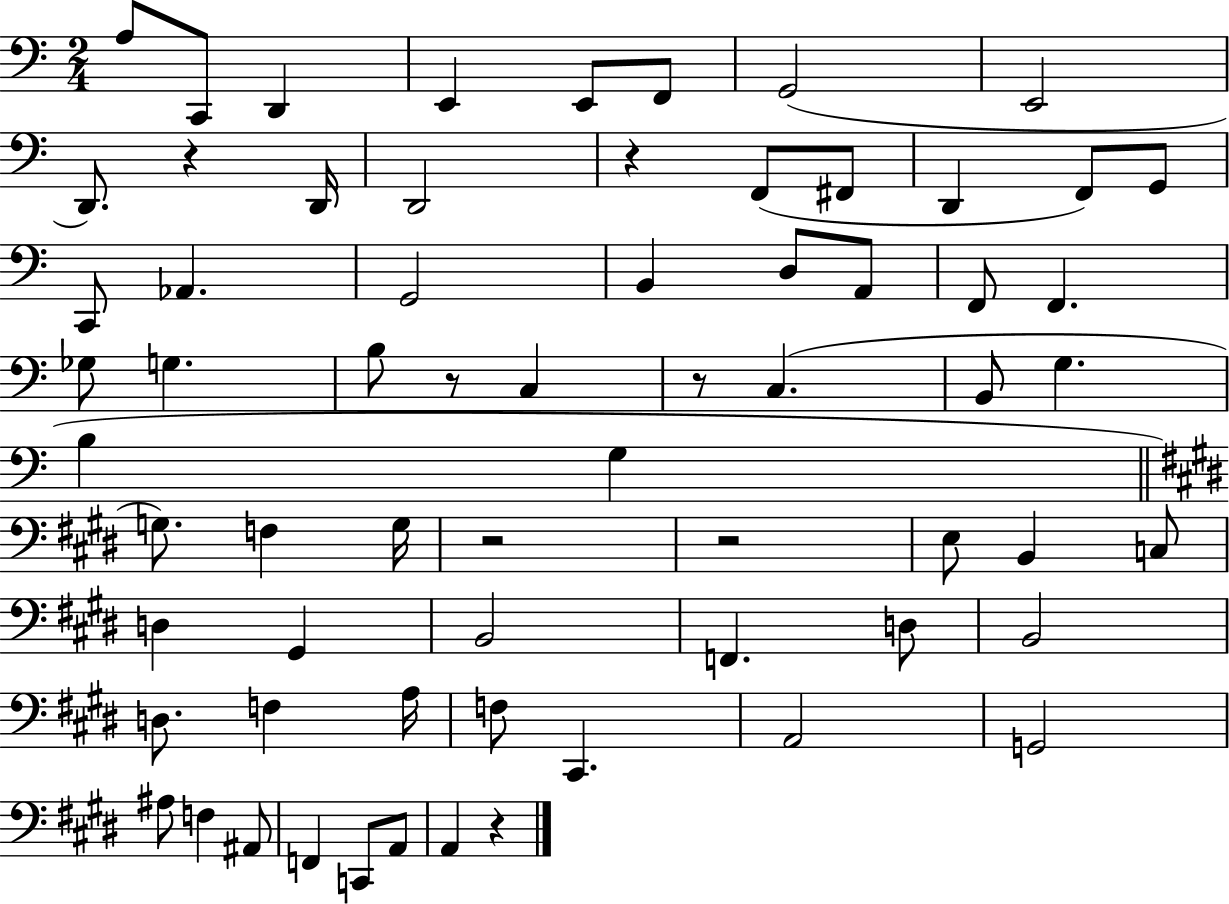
A3/e C2/e D2/q E2/q E2/e F2/e G2/h E2/h D2/e. R/q D2/s D2/h R/q F2/e F#2/e D2/q F2/e G2/e C2/e Ab2/q. G2/h B2/q D3/e A2/e F2/e F2/q. Gb3/e G3/q. B3/e R/e C3/q R/e C3/q. B2/e G3/q. B3/q G3/q G3/e. F3/q G3/s R/h R/h E3/e B2/q C3/e D3/q G#2/q B2/h F2/q. D3/e B2/h D3/e. F3/q A3/s F3/e C#2/q. A2/h G2/h A#3/e F3/q A#2/e F2/q C2/e A2/e A2/q R/q